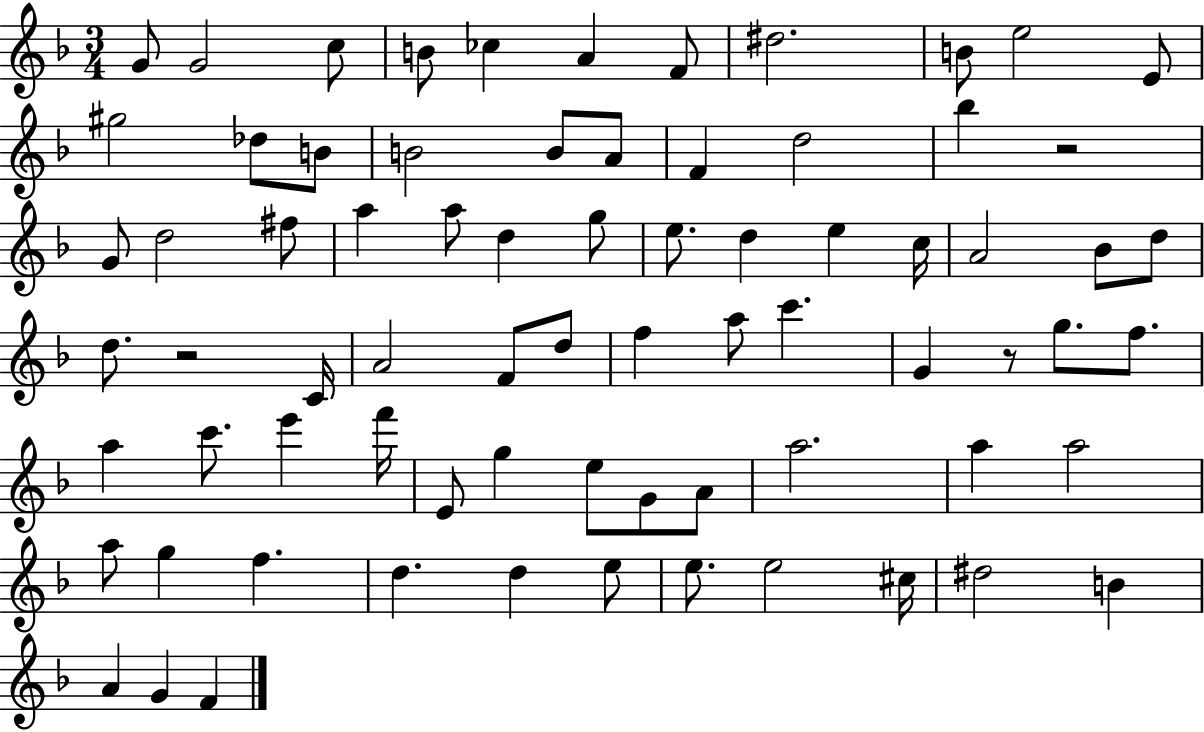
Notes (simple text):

G4/e G4/h C5/e B4/e Cb5/q A4/q F4/e D#5/h. B4/e E5/h E4/e G#5/h Db5/e B4/e B4/h B4/e A4/e F4/q D5/h Bb5/q R/h G4/e D5/h F#5/e A5/q A5/e D5/q G5/e E5/e. D5/q E5/q C5/s A4/h Bb4/e D5/e D5/e. R/h C4/s A4/h F4/e D5/e F5/q A5/e C6/q. G4/q R/e G5/e. F5/e. A5/q C6/e. E6/q F6/s E4/e G5/q E5/e G4/e A4/e A5/h. A5/q A5/h A5/e G5/q F5/q. D5/q. D5/q E5/e E5/e. E5/h C#5/s D#5/h B4/q A4/q G4/q F4/q